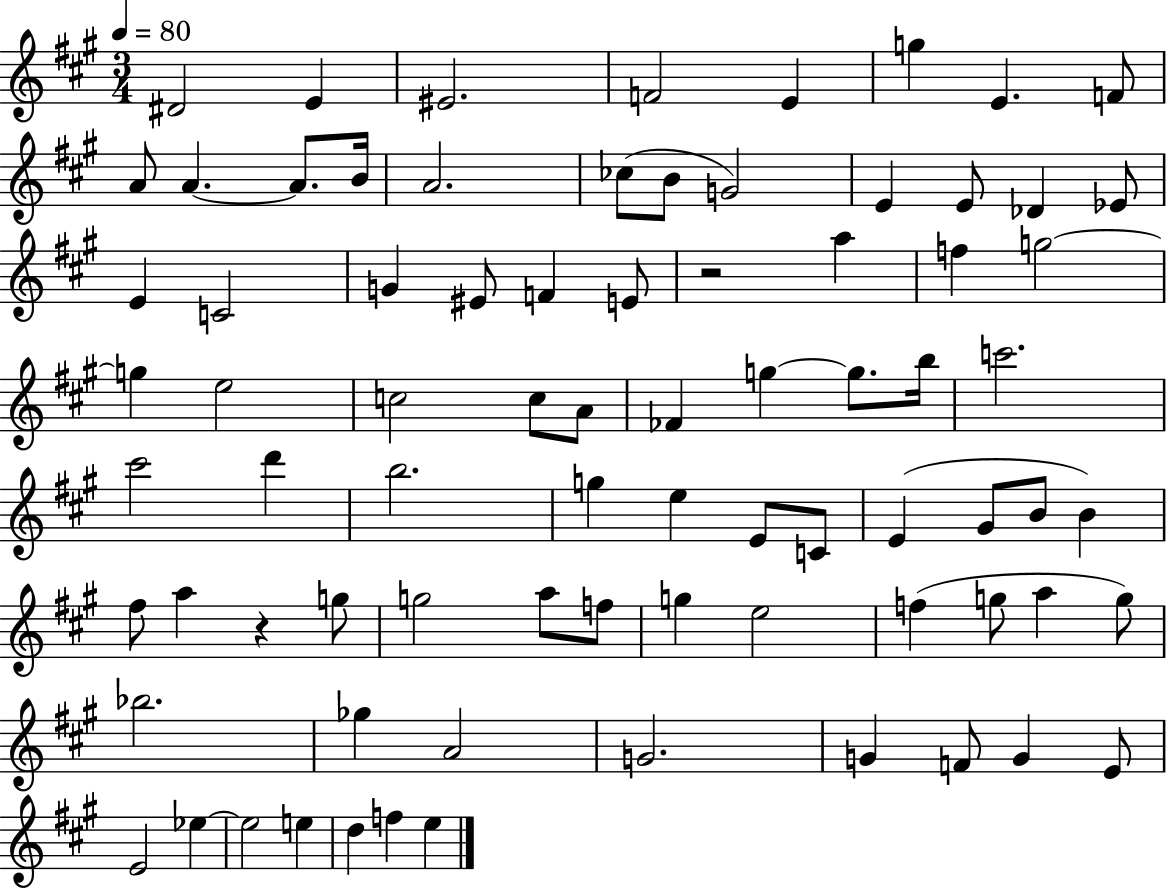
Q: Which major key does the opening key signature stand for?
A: A major